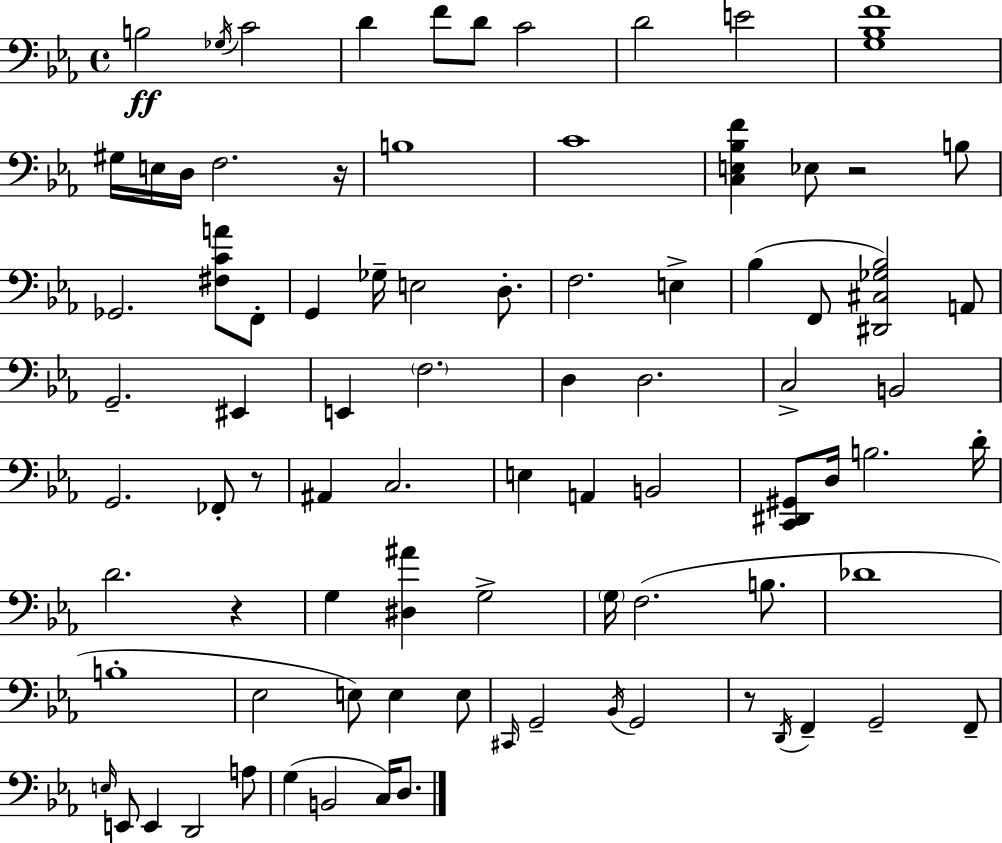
B3/h {Gb3/s} C4/h D4/q F4/e D4/e C4/h D4/h E4/h [G3,Bb3,F4]/w G#3/s E3/s D3/s F3/h. R/s B3/w C4/w [C3,E3,Bb3,F4]/q Eb3/e R/h B3/e Gb2/h. [F#3,C4,A4]/e F2/e G2/q Gb3/s E3/h D3/e. F3/h. E3/q Bb3/q F2/e [D#2,C#3,Gb3,Bb3]/h A2/e G2/h. E#2/q E2/q F3/h. D3/q D3/h. C3/h B2/h G2/h. Fb2/e R/e A#2/q C3/h. E3/q A2/q B2/h [C2,D#2,G#2]/e D3/s B3/h. D4/s D4/h. R/q G3/q [D#3,A#4]/q G3/h G3/s F3/h. B3/e. Db4/w B3/w Eb3/h E3/e E3/q E3/e {C#2/s} G2/h {Bb2/s} G2/h R/e {D2/s} F2/q G2/h F2/e {E3/s} E2/e E2/q D2/h A3/e G3/q B2/h C3/s D3/e.